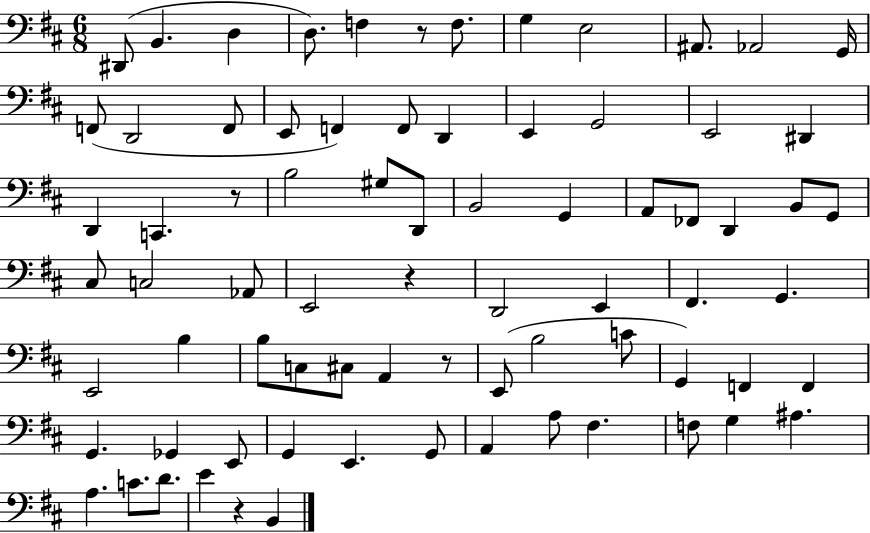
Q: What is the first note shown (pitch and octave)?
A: D#2